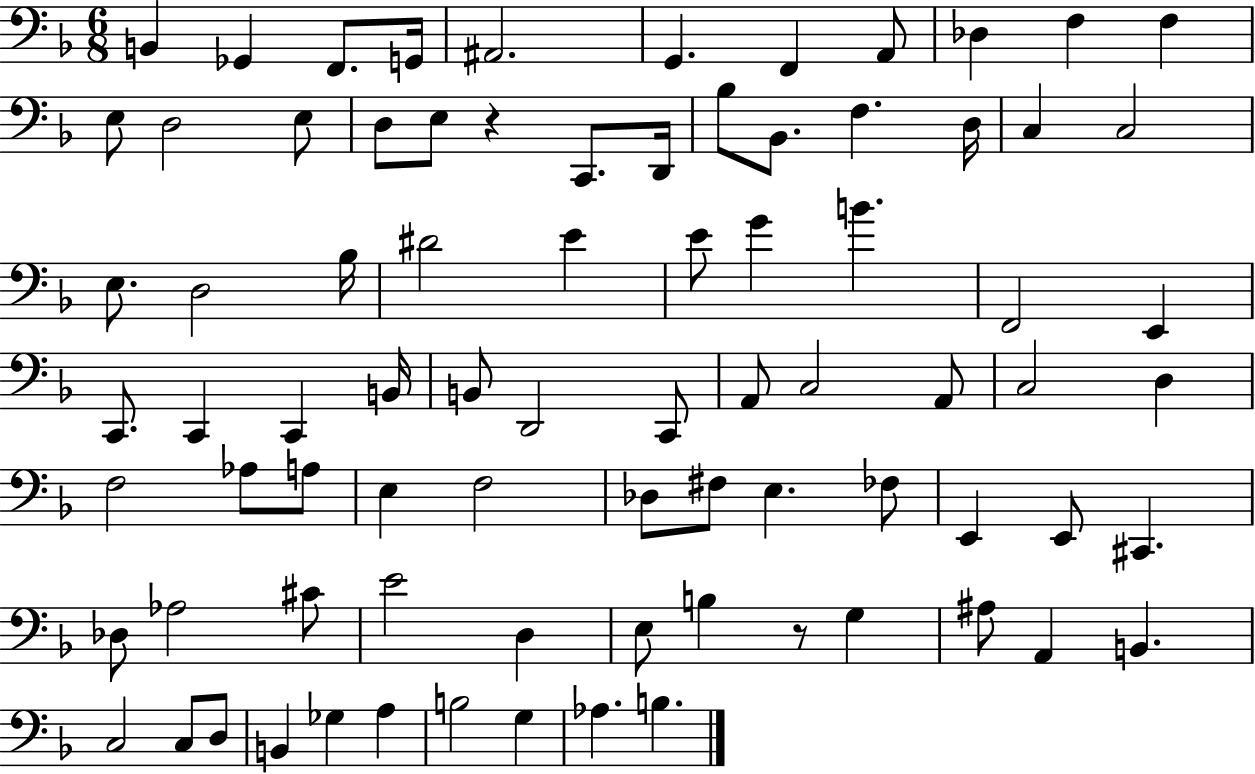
B2/q Gb2/q F2/e. G2/s A#2/h. G2/q. F2/q A2/e Db3/q F3/q F3/q E3/e D3/h E3/e D3/e E3/e R/q C2/e. D2/s Bb3/e Bb2/e. F3/q. D3/s C3/q C3/h E3/e. D3/h Bb3/s D#4/h E4/q E4/e G4/q B4/q. F2/h E2/q C2/e. C2/q C2/q B2/s B2/e D2/h C2/e A2/e C3/h A2/e C3/h D3/q F3/h Ab3/e A3/e E3/q F3/h Db3/e F#3/e E3/q. Fb3/e E2/q E2/e C#2/q. Db3/e Ab3/h C#4/e E4/h D3/q E3/e B3/q R/e G3/q A#3/e A2/q B2/q. C3/h C3/e D3/e B2/q Gb3/q A3/q B3/h G3/q Ab3/q. B3/q.